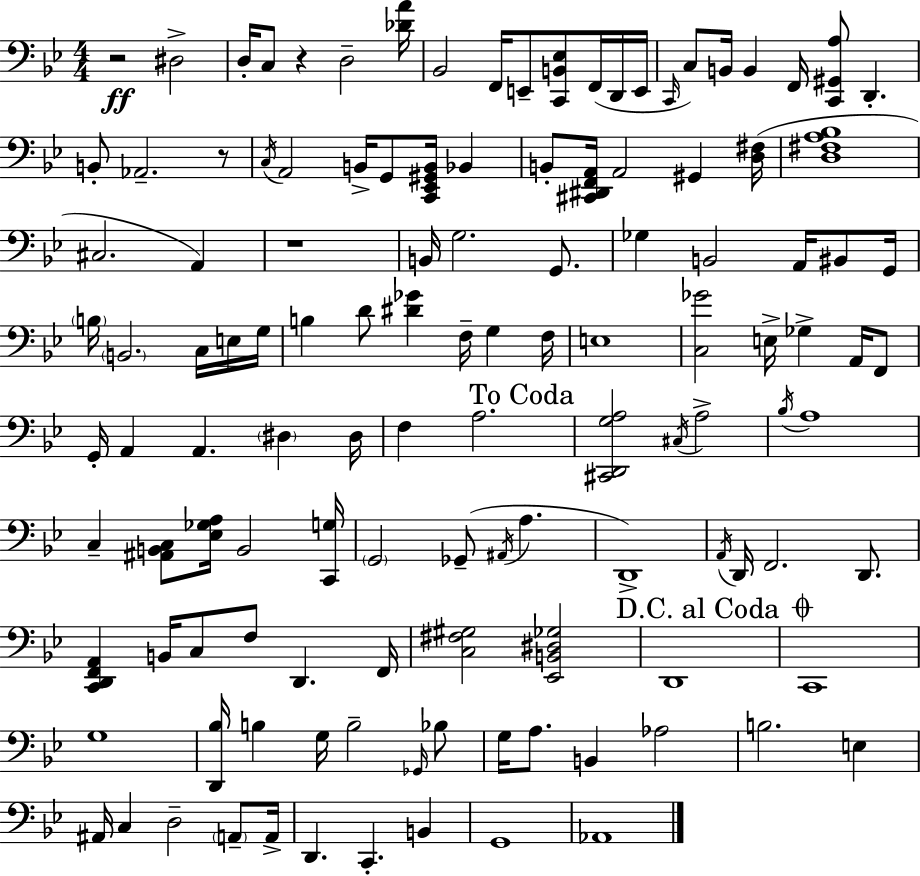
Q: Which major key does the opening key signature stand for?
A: Bb major